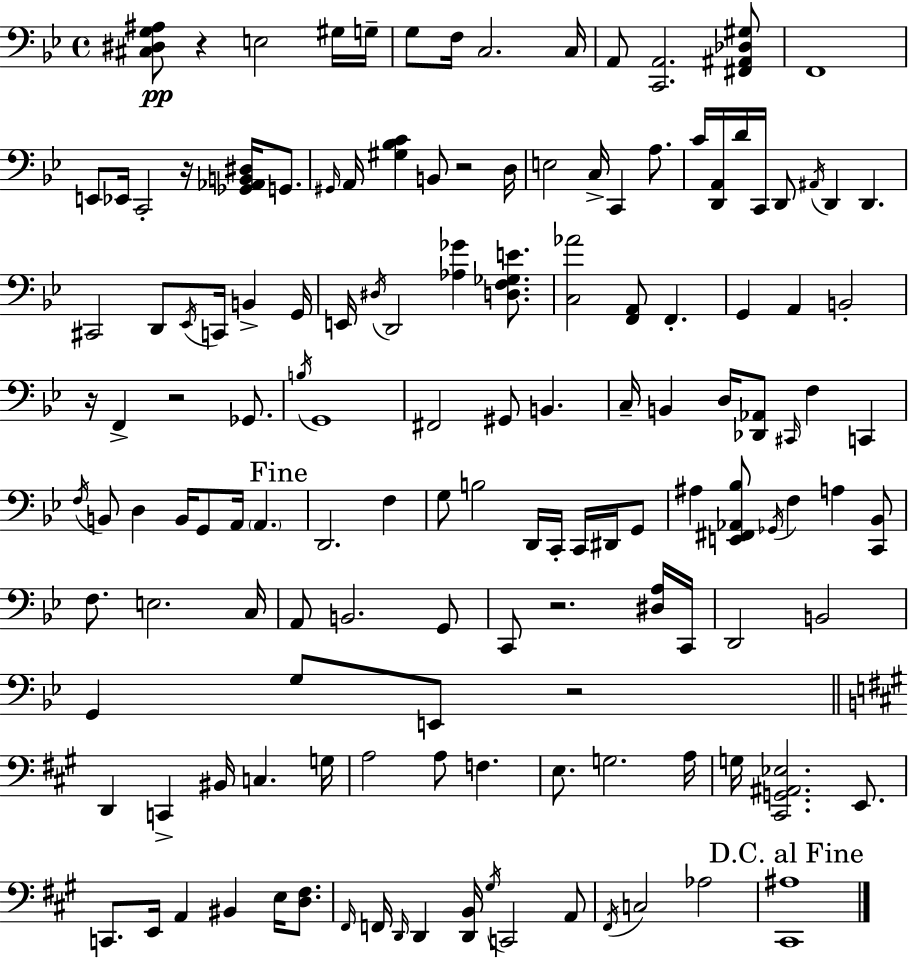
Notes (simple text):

[C#3,D#3,G3,A#3]/e R/q E3/h G#3/s G3/s G3/e F3/s C3/h. C3/s A2/e [C2,A2]/h. [F#2,A#2,Db3,G#3]/e F2/w E2/e Eb2/s C2/h R/s [Gb2,Ab2,B2,D#3]/s G2/e. {G#2/s} A2/s [G#3,Bb3,C4]/q B2/e R/h D3/s E3/h C3/s C2/q A3/e. C4/s [D2,A2]/s D4/s C2/s D2/e {A#2/s} D2/q D2/q. C#2/h D2/e {Eb2/s} C2/s B2/q G2/s E2/s {D#3/s} D2/h [Ab3,Gb4]/q [D3,F3,Gb3,E4]/e. [C3,Ab4]/h [F2,A2]/e F2/q. G2/q A2/q B2/h R/s F2/q R/h Gb2/e. {B3/s} G2/w F#2/h G#2/e B2/q. C3/s B2/q D3/s [Db2,Ab2]/e {C#2/s} F3/q C2/q {F3/s} B2/e D3/q B2/s G2/e A2/s A2/q. D2/h. F3/q G3/e B3/h D2/s C2/s C2/s D#2/s G2/e A#3/q [E2,F#2,Ab2,Bb3]/e {Gb2/s} F3/q A3/q [C2,Bb2]/e F3/e. E3/h. C3/s A2/e B2/h. G2/e C2/e R/h. [D#3,A3]/s C2/s D2/h B2/h G2/q G3/e E2/e R/h D2/q C2/q B#2/s C3/q. G3/s A3/h A3/e F3/q. E3/e. G3/h. A3/s G3/s [C#2,G2,A#2,Eb3]/h. E2/e. C2/e. E2/s A2/q B#2/q E3/s [D3,F#3]/e. {F#2/s} F2/s {D2/s} D2/q [D2,B2]/s {G#3/s} C2/h A2/e {F#2/s} C3/h Ab3/h [C#2,A#3]/w